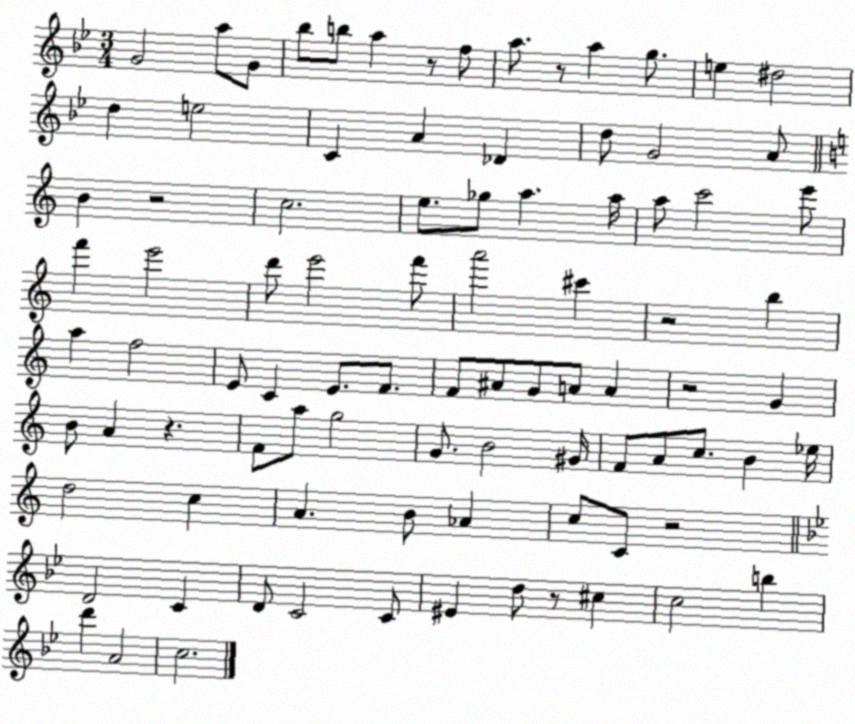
X:1
T:
M:3/4
L:1/8
K:Bb
G4 a G | b =b a2 z f | a3/2 z a2 g3/2 | =e2 ^d4 |
d2 =e4 | C2 A2 _D2 | d G4 A ||
K:C
B2 z4 | c6 | e3/2 _g a3 a/2 | a c'4 e' |
f'2 e'4 | d' e'4 f' | a'4 ^c'2 | z4 b2 |
a2 f4 | E C2 E3/2 F3/2 | F ^A G =A =A2 | z4 G2 |
B A2 z3 | F a g4 | G3/2 B4 ^G/2 | F A c3/2 B2 _e/2 |
d4 c2 | A3 B _A2 | c C z4 ||
K:Bb
D4 C2 | D C4 C | ^E2 d z ^c2 | c4 =b2 |
d'2 A4 | c6 |]